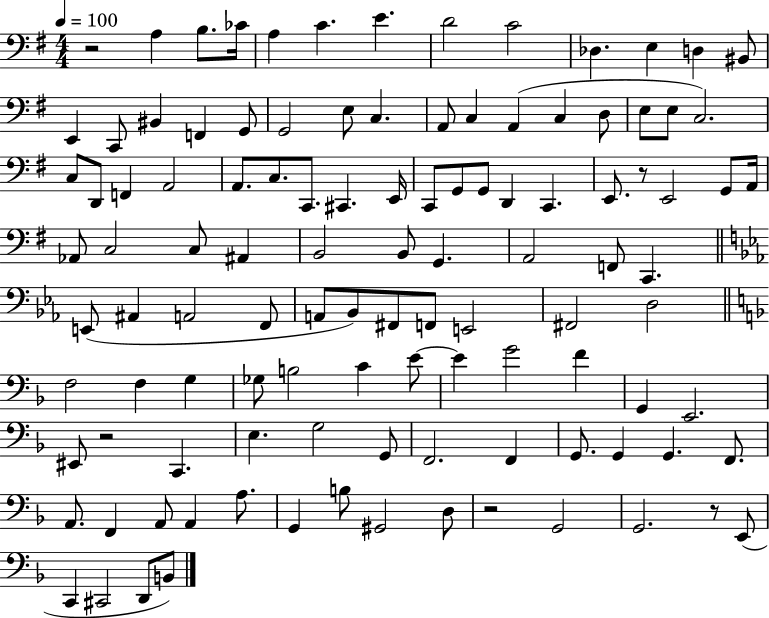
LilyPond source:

{
  \clef bass
  \numericTimeSignature
  \time 4/4
  \key g \major
  \tempo 4 = 100
  r2 a4 b8. ces'16 | a4 c'4. e'4. | d'2 c'2 | des4. e4 d4 bis,8 | \break e,4 c,8 bis,4 f,4 g,8 | g,2 e8 c4. | a,8 c4 a,4( c4 d8 | e8 e8 c2.) | \break c8 d,8 f,4 a,2 | a,8. c8. c,8. cis,4. e,16 | c,8 g,8 g,8 d,4 c,4. | e,8. r8 e,2 g,8 a,16 | \break aes,8 c2 c8 ais,4 | b,2 b,8 g,4. | a,2 f,8 c,4. | \bar "||" \break \key ees \major e,8( ais,4 a,2 f,8 | a,8 bes,8) fis,8 f,8 e,2 | fis,2 d2 | \bar "||" \break \key f \major f2 f4 g4 | ges8 b2 c'4 e'8~ | e'4 g'2 f'4 | g,4 e,2. | \break eis,8 r2 c,4. | e4. g2 g,8 | f,2. f,4 | g,8. g,4 g,4. f,8. | \break a,8. f,4 a,8 a,4 a8. | g,4 b8 gis,2 d8 | r2 g,2 | g,2. r8 e,8( | \break c,4 cis,2 d,8 b,8) | \bar "|."
}